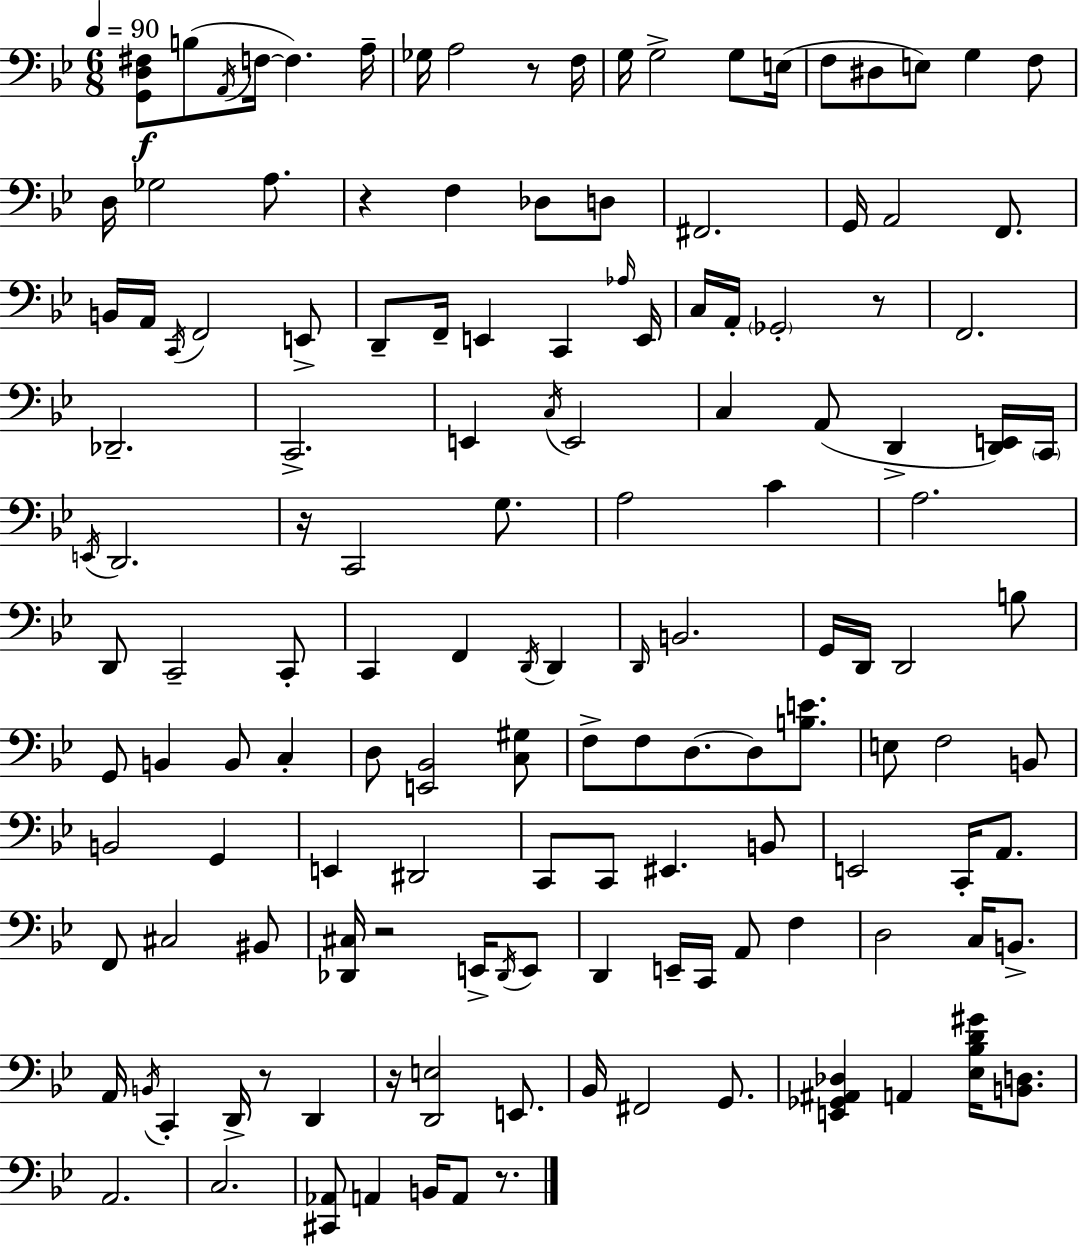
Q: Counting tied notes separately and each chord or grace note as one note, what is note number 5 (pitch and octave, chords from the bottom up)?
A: F3